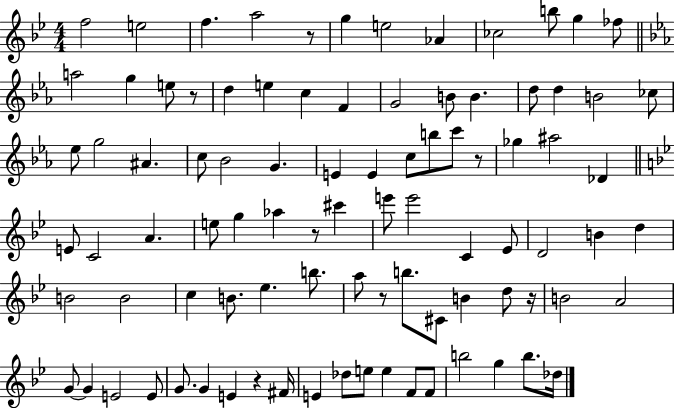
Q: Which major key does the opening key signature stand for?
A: Bb major